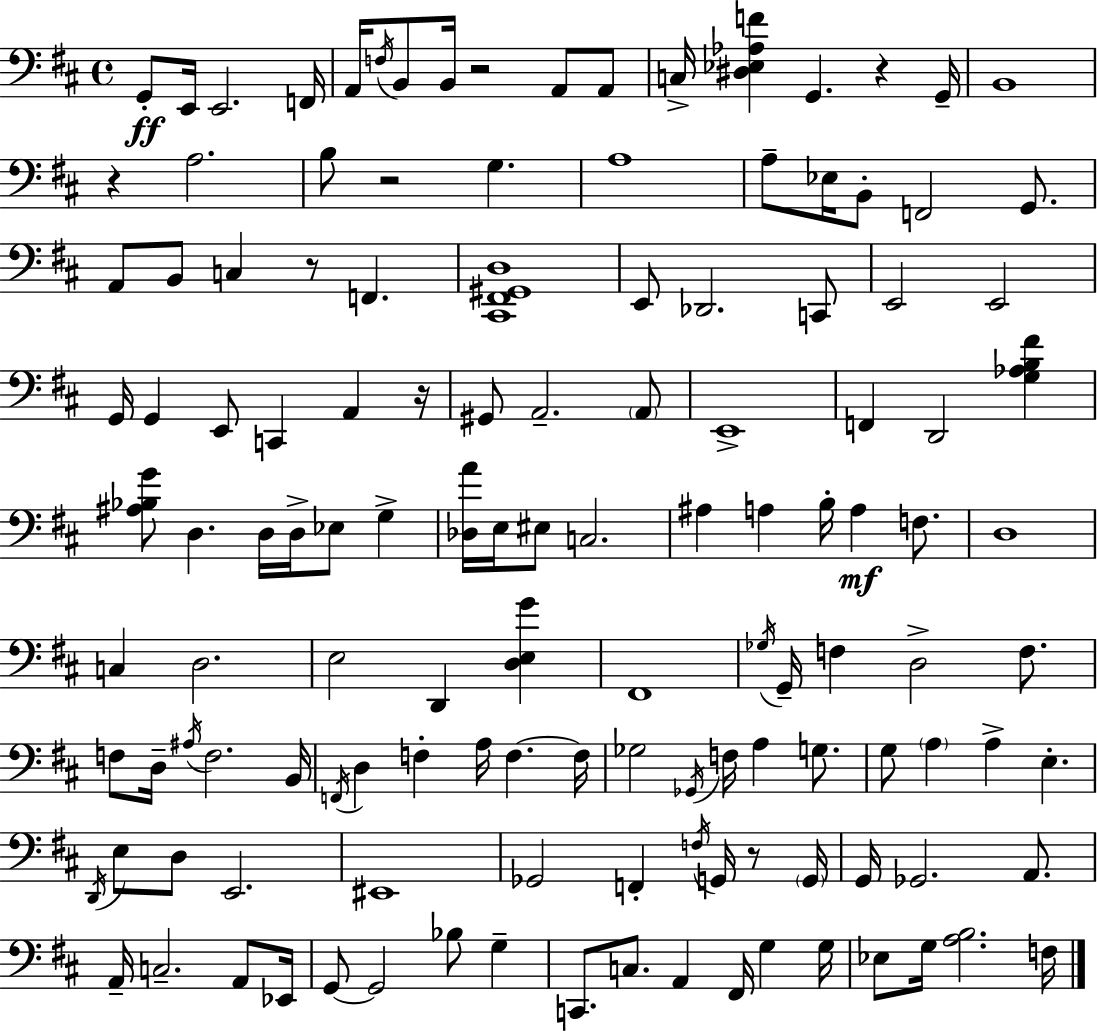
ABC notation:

X:1
T:
M:C
L:1/8
K:D clef=bass
!ff!.G,, E,,/2 E,,6 =F,,/2 | A,,/2 {/=F,/2} B,, B,,/2 z4 A,, A,, | !accent!=C,/2 [^D,_E,_A,=F]2 G,,3 z2 !tenuto!G,,/2 | B,,8 |
z2 A,6 | B, z4 G,3 | A,8 | !tenuto!A, _E,/2 .B,, =F,,4 G,,3/2 |
A,, B,, =C,2 z =F,,3 | [C,,F,,^G,,D,]8 | E,, _D,,6 =C,, | E,,4 E,,4 |
G,,/2 G,,2 E,, =C,,2 A,,2 z/2 | ^G,, !tenuto!A,,6 A,, | !accent!E,,8 | =F,,2 D,,4 [G,_A,B,^F]2 |
[^A,_B,G] D,3 D,/2 !accent!D,/2 _E, !accent!G,2 | [_D,A]/2 E,/2 ^E, =C,6 | ^A,2 =A,2 .B,/2 !mf!=A,2 =F,3/2 | D,8 |
=C,2 D,6 | E,4 D,,2 [D,E,G]2 | F,,8 | {/_G,/2} !tenuto!=G,,/2 =F,2 !accent!D,4 =F,3/2 |
=F, !tenuto!D,/2 {/^A,/2} =F,6 B,,/2 | {/=F,,/2} D,2 .=F,2 A,/2 =F,3- =F,/2 | _G,4 {/_G,,/2} =F,/2 A,2 =G,3/2 | G, A,2 !accent!A,2 .E,3 |
{/D,,/2} E, D, E,,6 | ^E,,8 | _G,,4 .=F,,2 {/=F,/2} =G,,/2 z =G,,/2 | G,,/2 _G,,6 A,,3/2 |
!tenuto!A,,/2 !tenuto!=C,6 A,, _E,,/2 | G,,- G,,4 _B, !tenuto!G,2 | =C,,3/2 =C,3/2 A,,2 F,,/2 G,2 G,/2 | _E, G,/2 [A,B,]6 =F,/2 |]